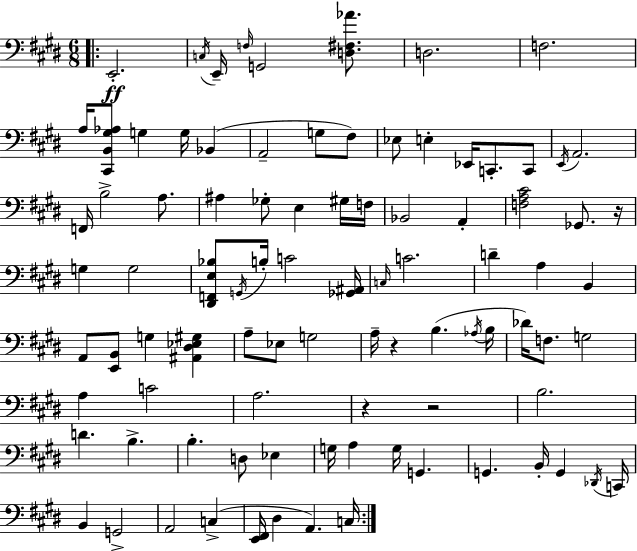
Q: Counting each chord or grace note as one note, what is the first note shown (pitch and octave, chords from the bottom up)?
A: E2